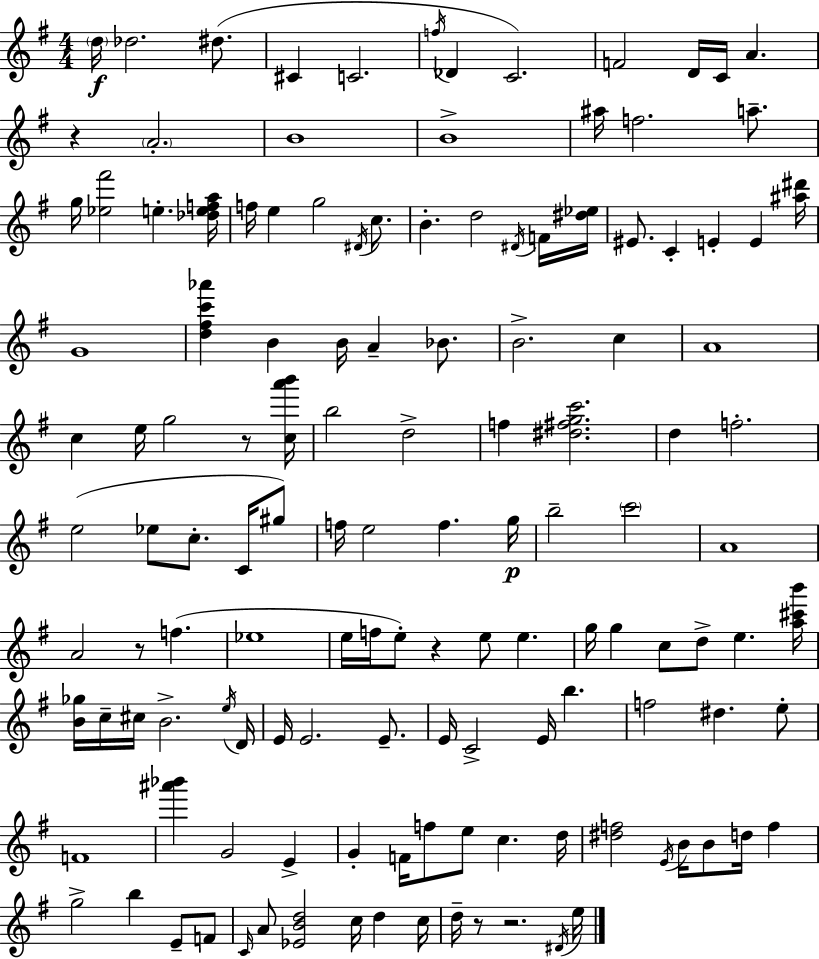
D5/s Db5/h. D#5/e. C#4/q C4/h. {F5/s} Db4/q C4/h. F4/h D4/s C4/s A4/q. R/q A4/h. B4/w B4/w A#5/s F5/h. A5/e. G5/s [Eb5,F#6]/h E5/q. [Db5,E5,F5,A5]/s F5/s E5/q G5/h {D#4/s} C5/e. B4/q. D5/h {D#4/s} F4/s [D#5,Eb5]/s E#4/e. C4/q E4/q E4/q [A#5,D#6]/s G4/w [D5,F#5,C6,Ab6]/q B4/q B4/s A4/q Bb4/e. B4/h. C5/q A4/w C5/q E5/s G5/h R/e [C5,A6,B6]/s B5/h D5/h F5/q [D#5,F#5,G5,C6]/h. D5/q F5/h. E5/h Eb5/e C5/e. C4/s G#5/e F5/s E5/h F5/q. G5/s B5/h C6/h A4/w A4/h R/e F5/q. Eb5/w E5/s F5/s E5/e R/q E5/e E5/q. G5/s G5/q C5/e D5/e E5/q. [A5,C#6,B6]/s [B4,Gb5]/s C5/s C#5/s B4/h. {E5/s} D4/s E4/s E4/h. E4/e. E4/s C4/h E4/s B5/q. F5/h D#5/q. E5/e F4/w [A#6,Bb6]/q G4/h E4/q G4/q F4/s F5/e E5/e C5/q. D5/s [D#5,F5]/h {E4/s} B4/s B4/e D5/s F5/q G5/h B5/q E4/e F4/e {C4/s} A4/e [Eb4,B4,D5]/h C5/s D5/q C5/s D5/s R/e R/h. {D#4/s} E5/s